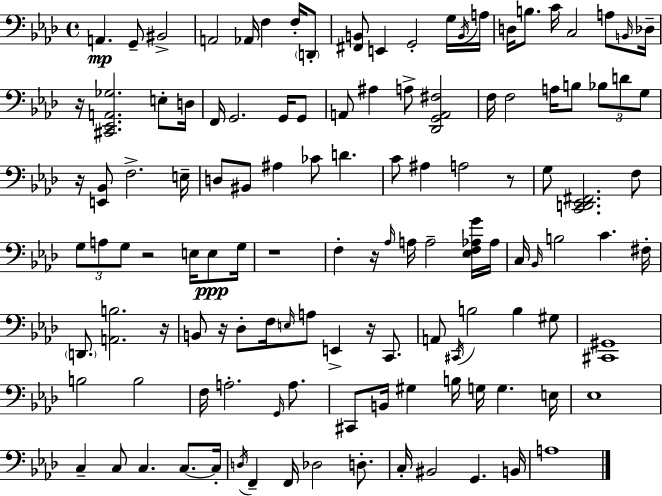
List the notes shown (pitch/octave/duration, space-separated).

A2/q. G2/e B#2/h A2/h Ab2/s F3/q F3/s D2/e [F#2,B2]/e E2/q G2/h G3/s {B2/s} A3/s D3/s B3/e. C4/s C3/h A3/e {B2/s} Db3/s R/s [C#2,Eb2,A2,Gb3]/h. E3/e D3/s F2/s G2/h. G2/s G2/e A2/e A#3/q A3/e [Db2,G2,A2,F#3]/h F3/s F3/h A3/s B3/e 3(Bb3/e D4/e G3/e) R/s [E2,Bb2]/e F3/h. E3/s D3/e B#2/e A#3/q Cb4/e D4/q. C4/e A#3/q A3/h R/e G3/e [C2,D2,Eb2,F#2]/h. F3/e 3(G3/e A3/e G3/e) R/h E3/s E3/e G3/s R/w F3/q R/s {Ab3/s} A3/s A3/h [Eb3,F3,Ab3,G4]/s Ab3/s C3/s {Bb2/s} B3/h C4/q. F#3/s D2/e. [A2,B3]/h. R/s B2/e R/s Db3/e F3/s {E3/s} A3/e E2/q R/s C2/e. A2/e {C#2/s} B3/h B3/q G#3/e [C#2,G#2]/w B3/h B3/h F3/s A3/h. {G2/s} A3/e. C#2/e B2/s G#3/q B3/s G3/s G3/q. E3/s Eb3/w C3/q C3/e C3/q. C3/e. C3/s {D3/s} F2/q F2/s Db3/h D3/e. C3/s B#2/h G2/q. B2/s A3/w